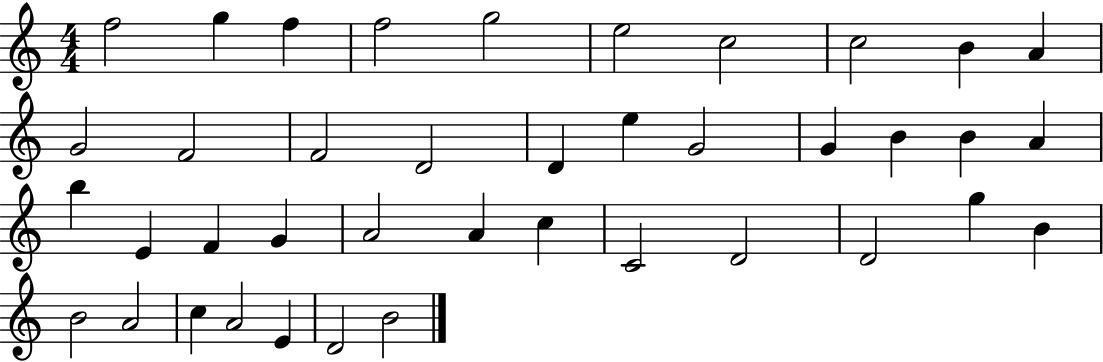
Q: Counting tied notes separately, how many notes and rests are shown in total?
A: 40